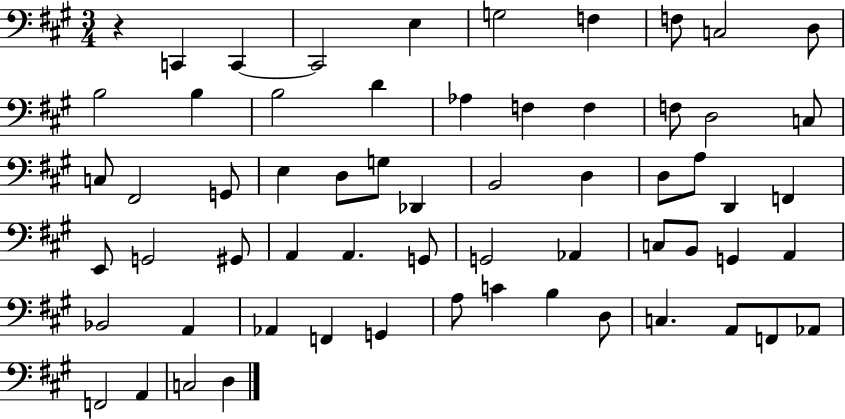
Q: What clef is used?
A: bass